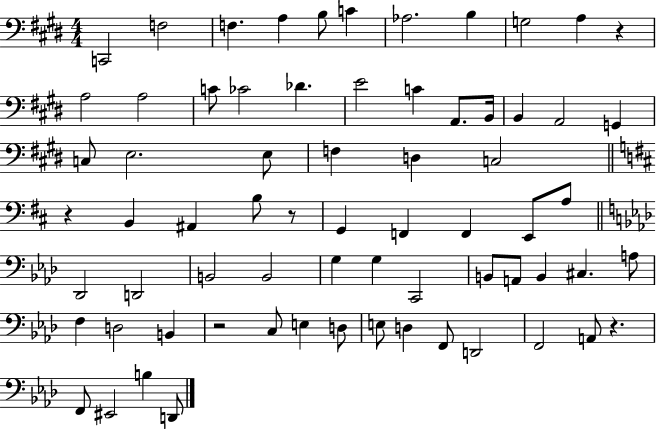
C2/h F3/h F3/q. A3/q B3/e C4/q Ab3/h. B3/q G3/h A3/q R/q A3/h A3/h C4/e Cb4/h Db4/q. E4/h C4/q A2/e. B2/s B2/q A2/h G2/q C3/e E3/h. E3/e F3/q D3/q C3/h R/q B2/q A#2/q B3/e R/e G2/q F2/q F2/q E2/e A3/e Db2/h D2/h B2/h B2/h G3/q G3/q C2/h B2/e A2/e B2/q C#3/q. A3/e F3/q D3/h B2/q R/h C3/e E3/q D3/e E3/e D3/q F2/e D2/h F2/h A2/e R/q. F2/e E#2/h B3/q D2/e